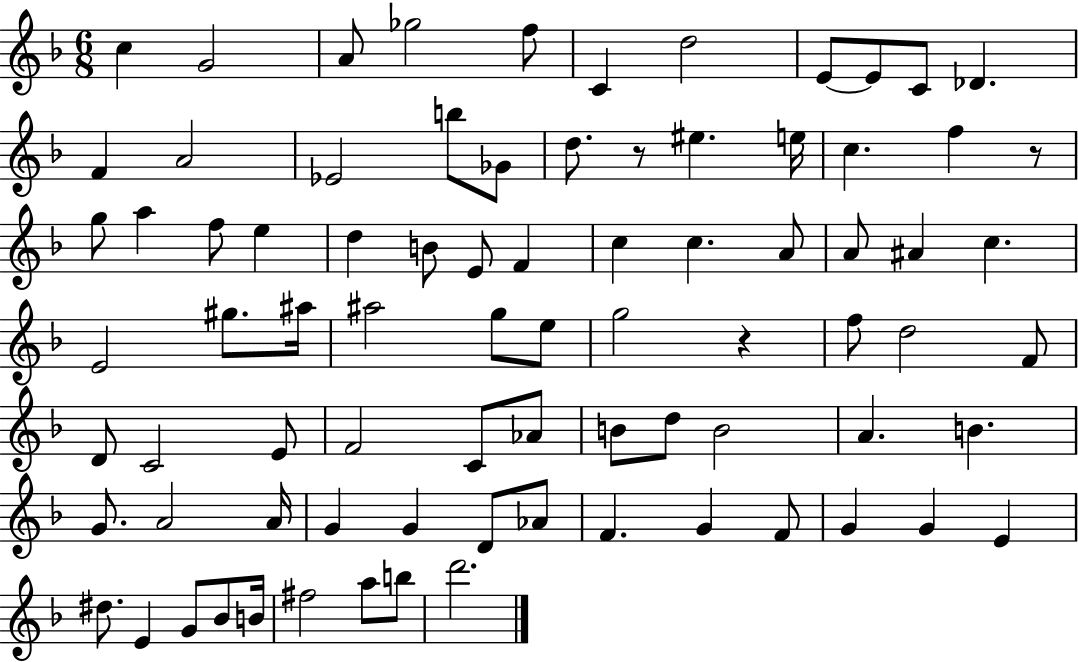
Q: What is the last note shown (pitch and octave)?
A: D6